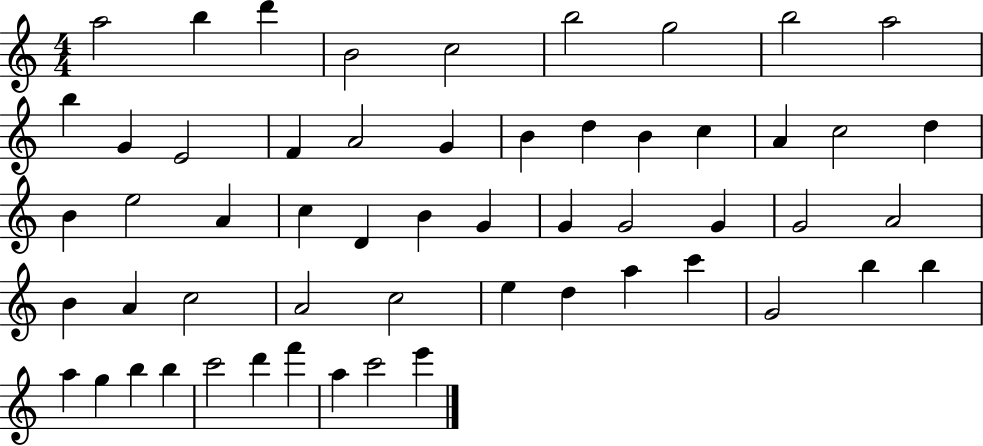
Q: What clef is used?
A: treble